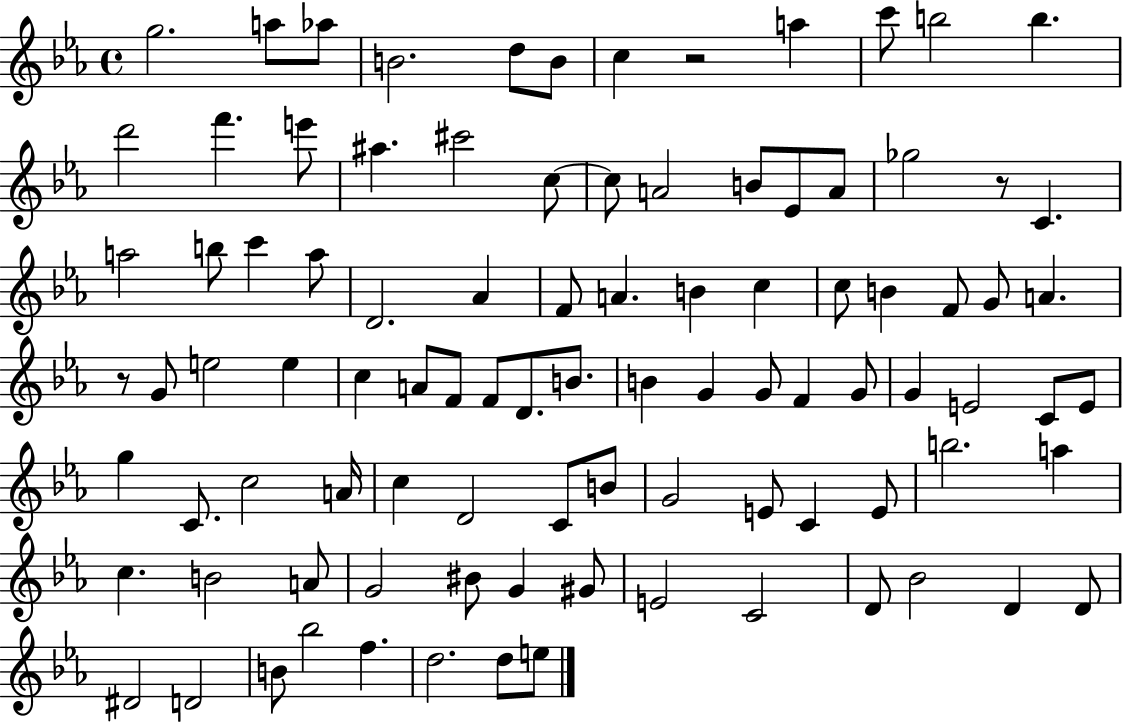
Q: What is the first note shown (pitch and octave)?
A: G5